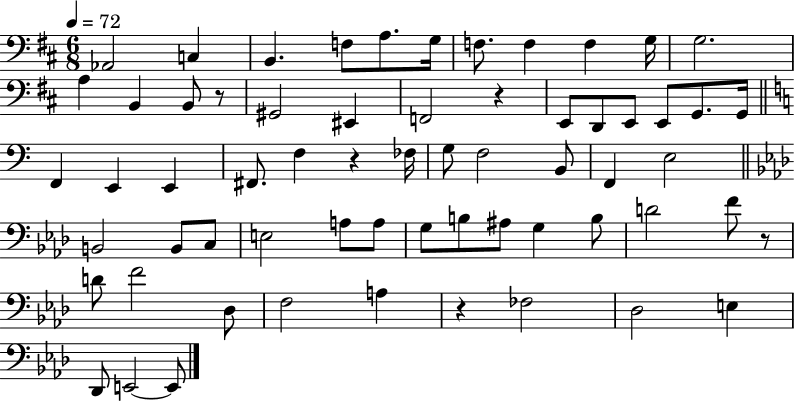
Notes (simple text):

Ab2/h C3/q B2/q. F3/e A3/e. G3/s F3/e. F3/q F3/q G3/s G3/h. A3/q B2/q B2/e R/e G#2/h E#2/q F2/h R/q E2/e D2/e E2/e E2/e G2/e. G2/s F2/q E2/q E2/q F#2/e. F3/q R/q Fb3/s G3/e F3/h B2/e F2/q E3/h B2/h B2/e C3/e E3/h A3/e A3/e G3/e B3/e A#3/e G3/q B3/e D4/h F4/e R/e D4/e F4/h Db3/e F3/h A3/q R/q Fb3/h Db3/h E3/q Db2/e E2/h E2/e